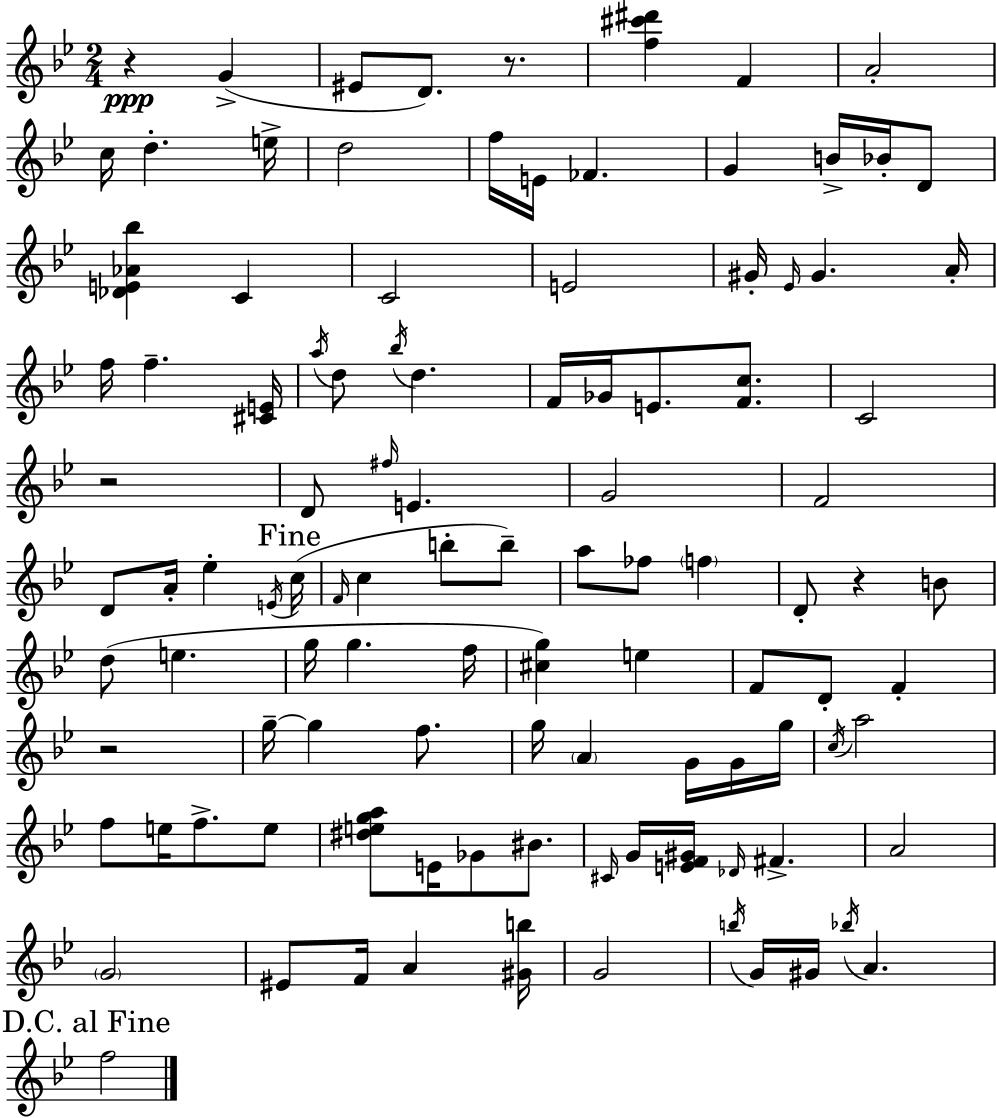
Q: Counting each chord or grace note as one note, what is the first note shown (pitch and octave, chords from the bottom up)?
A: G4